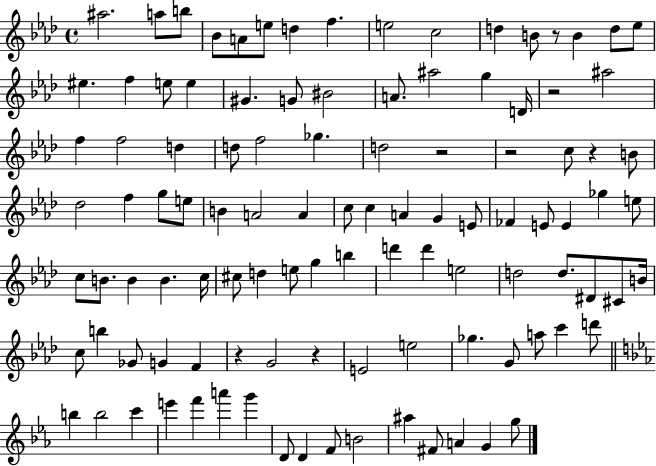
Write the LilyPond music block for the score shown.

{
  \clef treble
  \time 4/4
  \defaultTimeSignature
  \key aes \major
  ais''2. a''8 b''8 | bes'8 a'8 e''8 d''4 f''4. | e''2 c''2 | d''4 b'8 r8 b'4 d''8 ees''8 | \break eis''4. f''4 e''8 e''4 | gis'4. g'8 bis'2 | a'8. ais''2 g''4 d'16 | r2 ais''2 | \break f''4 f''2 d''4 | d''8 f''2 ges''4. | d''2 r2 | r2 c''8 r4 b'8 | \break des''2 f''4 g''8 e''8 | b'4 a'2 a'4 | c''8 c''4 a'4 g'4 e'8 | fes'4 e'8 e'4 ges''4 e''8 | \break c''8 b'8. b'4 b'4. c''16 | cis''8 d''4 e''8 g''4 b''4 | d'''4 d'''4 e''2 | d''2 d''8. dis'8 cis'8 b'16 | \break c''8 b''4 ges'8 g'4 f'4 | r4 g'2 r4 | e'2 e''2 | ges''4. g'8 a''8 c'''4 d'''8 | \break \bar "||" \break \key c \minor b''4 b''2 c'''4 | e'''4 f'''4 a'''4 g'''4 | d'8 d'4 f'8 b'2 | ais''4 fis'8 a'4 g'4 g''8 | \break \bar "|."
}